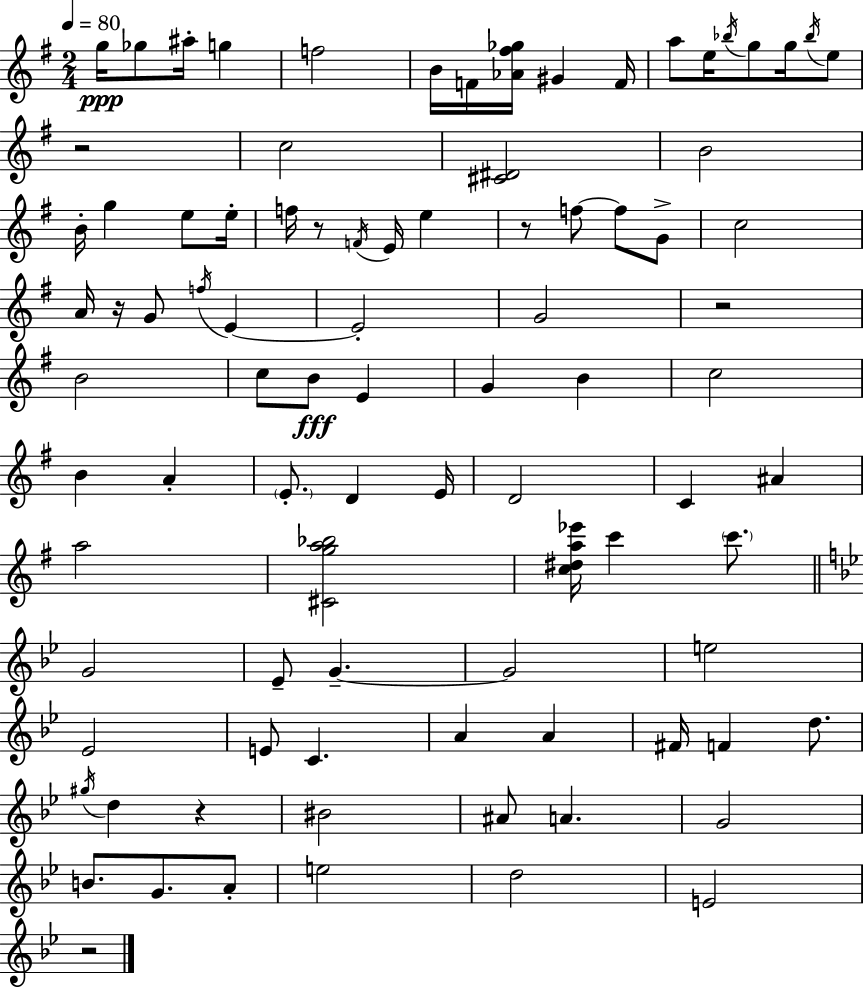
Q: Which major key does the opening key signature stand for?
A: G major